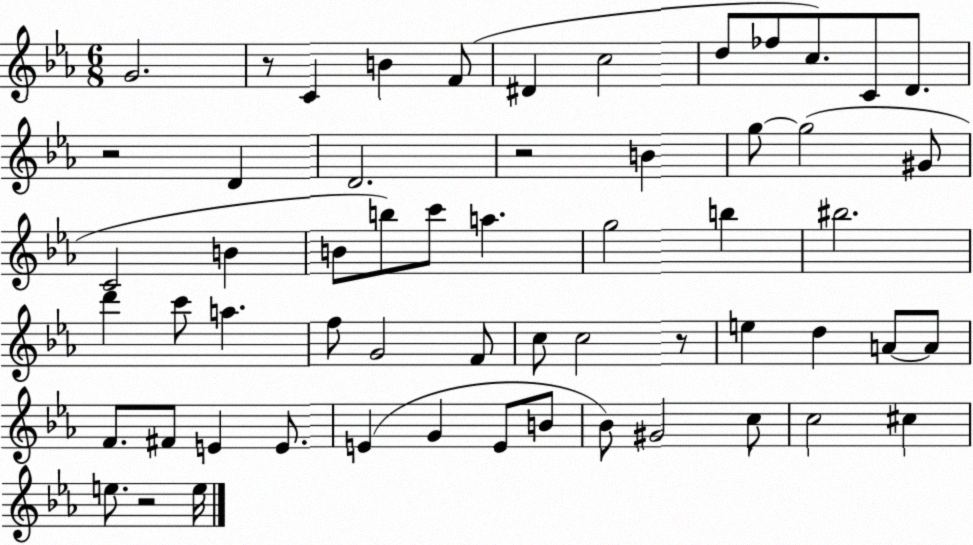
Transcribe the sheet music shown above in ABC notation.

X:1
T:
M:6/8
L:1/8
K:Eb
G6 | z C2 =B2 (F | ^D2 c4 | d _f c3/2) C D3/2 |
z4 D2 | D6 | z4 =B2 | g- (g4 ^G |
C4 =B2 | =B =b) c' =a3 | g4 =b2 | ^b6 |
d'2 c' =a3 | f G4 F | c c4 z | =e2 d2 =A- =A |
F3/2 ^F =E2 =E3/2 | (=E2 G2 =E =B | B) ^G4 c | c4 ^c2 |
=e3/2 z4 =e/2 |]